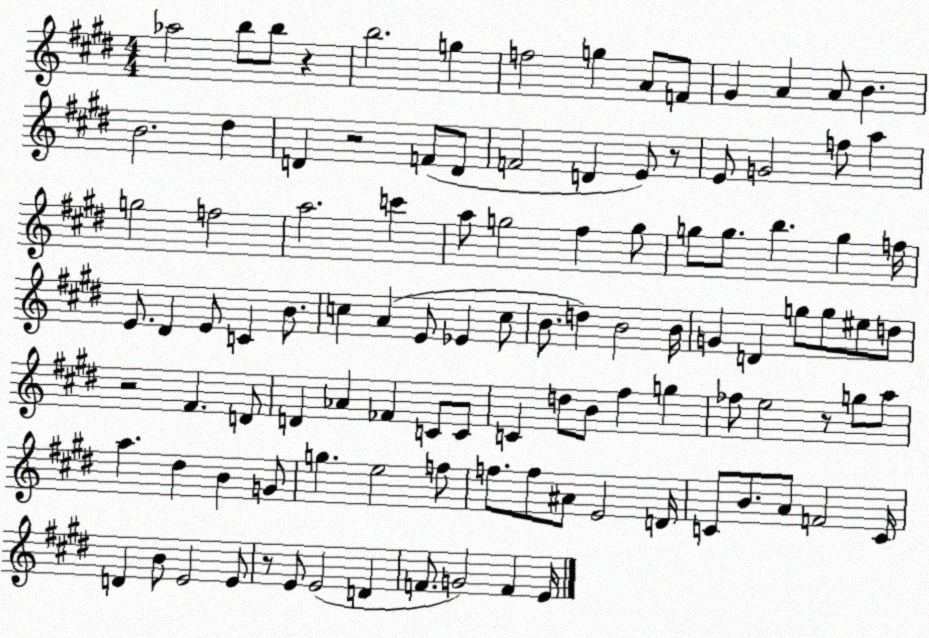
X:1
T:
M:4/4
L:1/8
K:E
_a4 b b z2 | b6 =g2 | =f4 =g2 A =F | G2 A2 A B3 |
B6 d2 | =D2 z4 (=F =D | =F4 =D2 E) z | E =G4 =f a2 |
=g4 =f4 | a6 =c'2 | a =g4 f2 =g | =g =g3/2 b3 =g2 =f/2 |
E3/2 D2 E =C2 B3/2 | =c2 (A2 E _E2 =c | B3/2 =d2) B4 B/2 | =G2 =D2 =g =g ^e =d |
z4 F3 =D | =D2 _A2 _F2 =C =C | =C2 =d B f2 =g2 | _f e4 z =g a |
a3 d2 B2 =G | =g3 e4 =f | =f3/2 =f ^A E4 =D/2 | =C B3/2 A =F4 =C/2 |
=D2 B E4 E | z E (E4 =D2 | =F3/2 =G4) =F2 E/2 |]